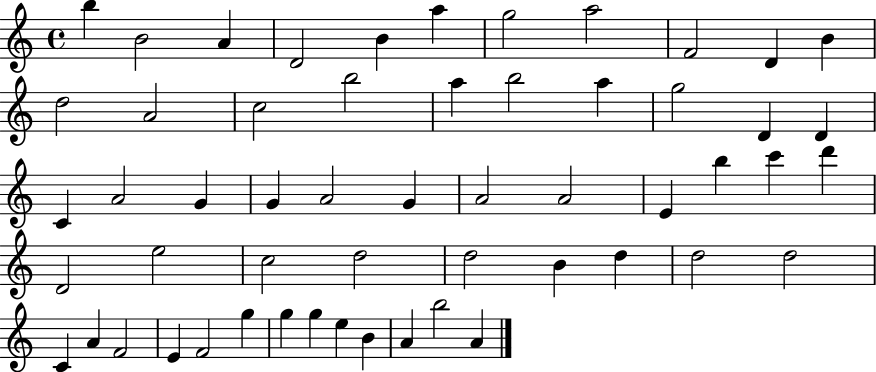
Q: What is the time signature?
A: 4/4